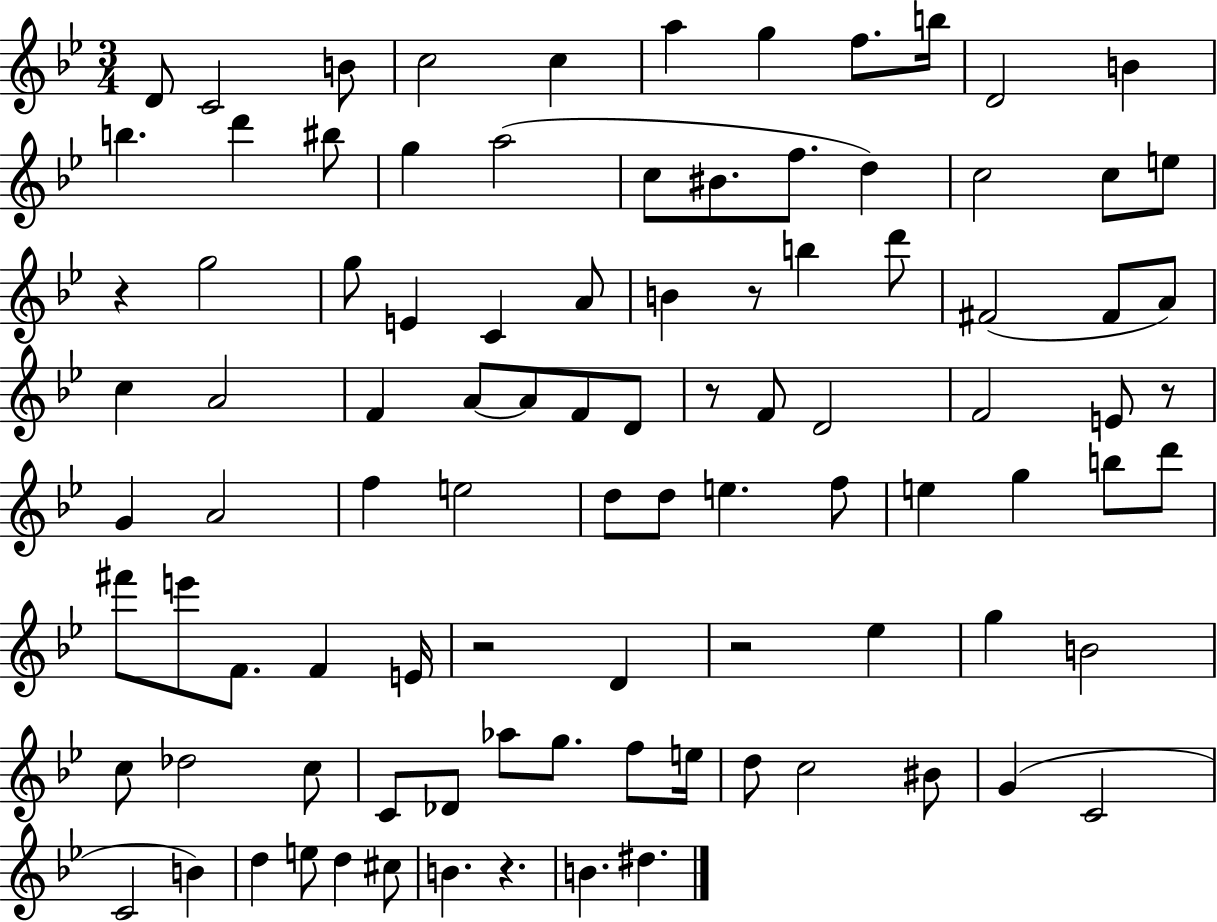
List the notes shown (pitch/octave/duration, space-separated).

D4/e C4/h B4/e C5/h C5/q A5/q G5/q F5/e. B5/s D4/h B4/q B5/q. D6/q B#5/e G5/q A5/h C5/e B#4/e. F5/e. D5/q C5/h C5/e E5/e R/q G5/h G5/e E4/q C4/q A4/e B4/q R/e B5/q D6/e F#4/h F#4/e A4/e C5/q A4/h F4/q A4/e A4/e F4/e D4/e R/e F4/e D4/h F4/h E4/e R/e G4/q A4/h F5/q E5/h D5/e D5/e E5/q. F5/e E5/q G5/q B5/e D6/e F#6/e E6/e F4/e. F4/q E4/s R/h D4/q R/h Eb5/q G5/q B4/h C5/e Db5/h C5/e C4/e Db4/e Ab5/e G5/e. F5/e E5/s D5/e C5/h B#4/e G4/q C4/h C4/h B4/q D5/q E5/e D5/q C#5/e B4/q. R/q. B4/q. D#5/q.